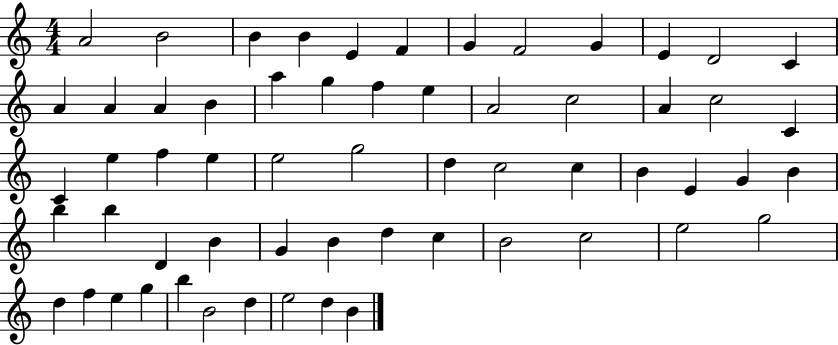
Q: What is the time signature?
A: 4/4